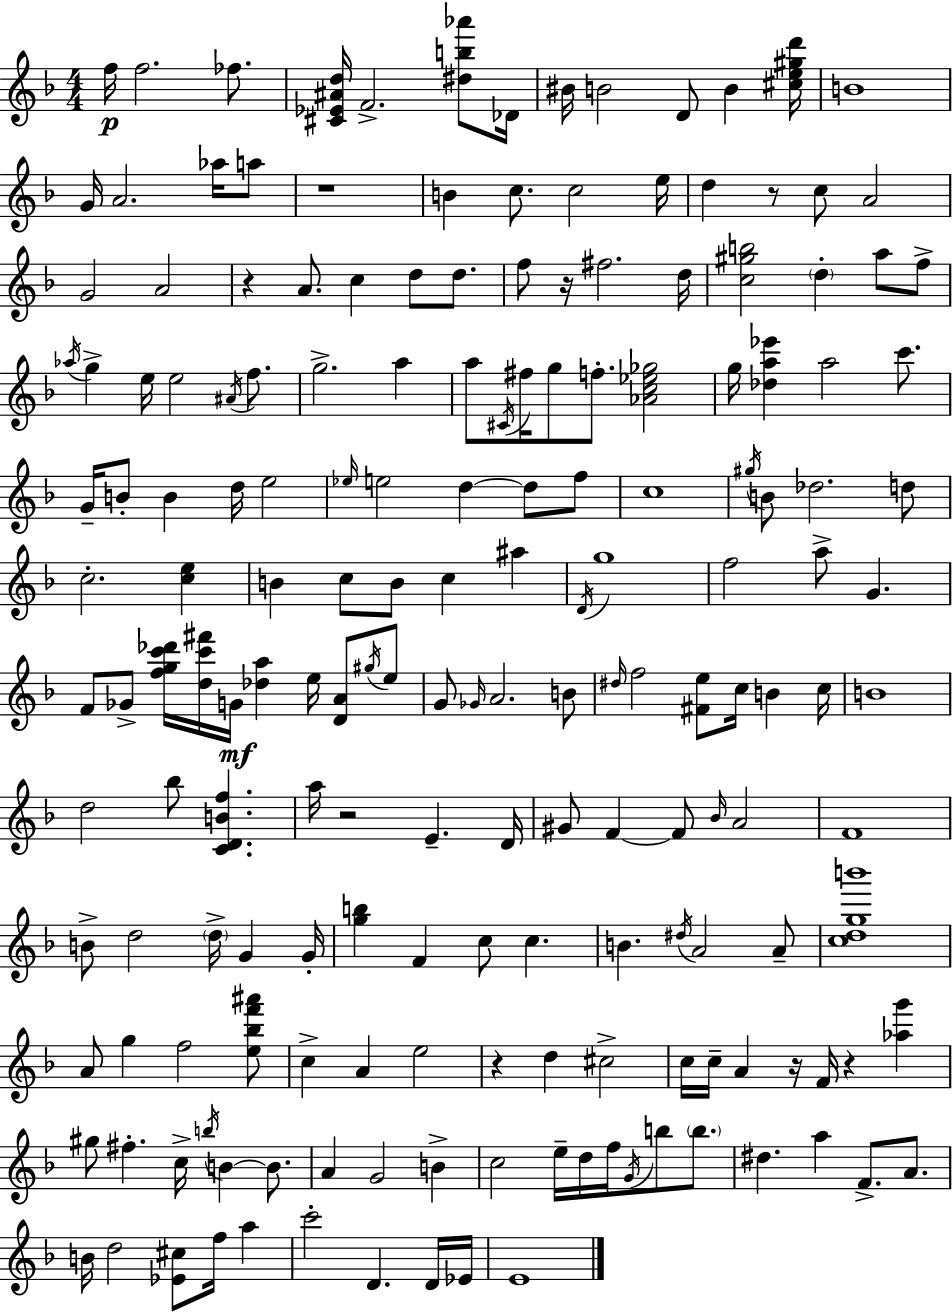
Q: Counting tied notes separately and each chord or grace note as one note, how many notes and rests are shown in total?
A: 181